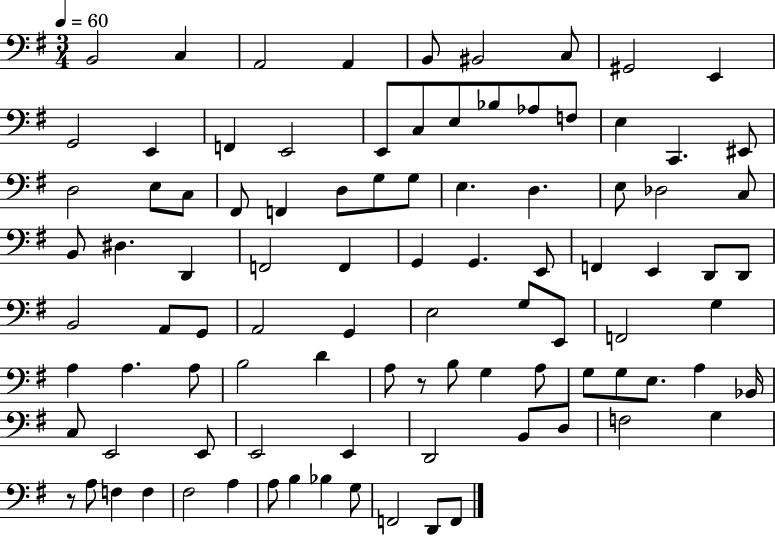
B2/h C3/q A2/h A2/q B2/e B#2/h C3/e G#2/h E2/q G2/h E2/q F2/q E2/h E2/e C3/e E3/e Bb3/e Ab3/e F3/e E3/q C2/q. E#2/e D3/h E3/e C3/e F#2/e F2/q D3/e G3/e G3/e E3/q. D3/q. E3/e Db3/h C3/e B2/e D#3/q. D2/q F2/h F2/q G2/q G2/q. E2/e F2/q E2/q D2/e D2/e B2/h A2/e G2/e A2/h G2/q E3/h G3/e E2/e F2/h G3/q A3/q A3/q. A3/e B3/h D4/q A3/e R/e B3/e G3/q A3/e G3/e G3/e E3/e. A3/q Bb2/s C3/e E2/h E2/e E2/h E2/q D2/h B2/e D3/e F3/h G3/q R/e A3/e F3/q F3/q F#3/h A3/q A3/e B3/q Bb3/q G3/e F2/h D2/e F2/e